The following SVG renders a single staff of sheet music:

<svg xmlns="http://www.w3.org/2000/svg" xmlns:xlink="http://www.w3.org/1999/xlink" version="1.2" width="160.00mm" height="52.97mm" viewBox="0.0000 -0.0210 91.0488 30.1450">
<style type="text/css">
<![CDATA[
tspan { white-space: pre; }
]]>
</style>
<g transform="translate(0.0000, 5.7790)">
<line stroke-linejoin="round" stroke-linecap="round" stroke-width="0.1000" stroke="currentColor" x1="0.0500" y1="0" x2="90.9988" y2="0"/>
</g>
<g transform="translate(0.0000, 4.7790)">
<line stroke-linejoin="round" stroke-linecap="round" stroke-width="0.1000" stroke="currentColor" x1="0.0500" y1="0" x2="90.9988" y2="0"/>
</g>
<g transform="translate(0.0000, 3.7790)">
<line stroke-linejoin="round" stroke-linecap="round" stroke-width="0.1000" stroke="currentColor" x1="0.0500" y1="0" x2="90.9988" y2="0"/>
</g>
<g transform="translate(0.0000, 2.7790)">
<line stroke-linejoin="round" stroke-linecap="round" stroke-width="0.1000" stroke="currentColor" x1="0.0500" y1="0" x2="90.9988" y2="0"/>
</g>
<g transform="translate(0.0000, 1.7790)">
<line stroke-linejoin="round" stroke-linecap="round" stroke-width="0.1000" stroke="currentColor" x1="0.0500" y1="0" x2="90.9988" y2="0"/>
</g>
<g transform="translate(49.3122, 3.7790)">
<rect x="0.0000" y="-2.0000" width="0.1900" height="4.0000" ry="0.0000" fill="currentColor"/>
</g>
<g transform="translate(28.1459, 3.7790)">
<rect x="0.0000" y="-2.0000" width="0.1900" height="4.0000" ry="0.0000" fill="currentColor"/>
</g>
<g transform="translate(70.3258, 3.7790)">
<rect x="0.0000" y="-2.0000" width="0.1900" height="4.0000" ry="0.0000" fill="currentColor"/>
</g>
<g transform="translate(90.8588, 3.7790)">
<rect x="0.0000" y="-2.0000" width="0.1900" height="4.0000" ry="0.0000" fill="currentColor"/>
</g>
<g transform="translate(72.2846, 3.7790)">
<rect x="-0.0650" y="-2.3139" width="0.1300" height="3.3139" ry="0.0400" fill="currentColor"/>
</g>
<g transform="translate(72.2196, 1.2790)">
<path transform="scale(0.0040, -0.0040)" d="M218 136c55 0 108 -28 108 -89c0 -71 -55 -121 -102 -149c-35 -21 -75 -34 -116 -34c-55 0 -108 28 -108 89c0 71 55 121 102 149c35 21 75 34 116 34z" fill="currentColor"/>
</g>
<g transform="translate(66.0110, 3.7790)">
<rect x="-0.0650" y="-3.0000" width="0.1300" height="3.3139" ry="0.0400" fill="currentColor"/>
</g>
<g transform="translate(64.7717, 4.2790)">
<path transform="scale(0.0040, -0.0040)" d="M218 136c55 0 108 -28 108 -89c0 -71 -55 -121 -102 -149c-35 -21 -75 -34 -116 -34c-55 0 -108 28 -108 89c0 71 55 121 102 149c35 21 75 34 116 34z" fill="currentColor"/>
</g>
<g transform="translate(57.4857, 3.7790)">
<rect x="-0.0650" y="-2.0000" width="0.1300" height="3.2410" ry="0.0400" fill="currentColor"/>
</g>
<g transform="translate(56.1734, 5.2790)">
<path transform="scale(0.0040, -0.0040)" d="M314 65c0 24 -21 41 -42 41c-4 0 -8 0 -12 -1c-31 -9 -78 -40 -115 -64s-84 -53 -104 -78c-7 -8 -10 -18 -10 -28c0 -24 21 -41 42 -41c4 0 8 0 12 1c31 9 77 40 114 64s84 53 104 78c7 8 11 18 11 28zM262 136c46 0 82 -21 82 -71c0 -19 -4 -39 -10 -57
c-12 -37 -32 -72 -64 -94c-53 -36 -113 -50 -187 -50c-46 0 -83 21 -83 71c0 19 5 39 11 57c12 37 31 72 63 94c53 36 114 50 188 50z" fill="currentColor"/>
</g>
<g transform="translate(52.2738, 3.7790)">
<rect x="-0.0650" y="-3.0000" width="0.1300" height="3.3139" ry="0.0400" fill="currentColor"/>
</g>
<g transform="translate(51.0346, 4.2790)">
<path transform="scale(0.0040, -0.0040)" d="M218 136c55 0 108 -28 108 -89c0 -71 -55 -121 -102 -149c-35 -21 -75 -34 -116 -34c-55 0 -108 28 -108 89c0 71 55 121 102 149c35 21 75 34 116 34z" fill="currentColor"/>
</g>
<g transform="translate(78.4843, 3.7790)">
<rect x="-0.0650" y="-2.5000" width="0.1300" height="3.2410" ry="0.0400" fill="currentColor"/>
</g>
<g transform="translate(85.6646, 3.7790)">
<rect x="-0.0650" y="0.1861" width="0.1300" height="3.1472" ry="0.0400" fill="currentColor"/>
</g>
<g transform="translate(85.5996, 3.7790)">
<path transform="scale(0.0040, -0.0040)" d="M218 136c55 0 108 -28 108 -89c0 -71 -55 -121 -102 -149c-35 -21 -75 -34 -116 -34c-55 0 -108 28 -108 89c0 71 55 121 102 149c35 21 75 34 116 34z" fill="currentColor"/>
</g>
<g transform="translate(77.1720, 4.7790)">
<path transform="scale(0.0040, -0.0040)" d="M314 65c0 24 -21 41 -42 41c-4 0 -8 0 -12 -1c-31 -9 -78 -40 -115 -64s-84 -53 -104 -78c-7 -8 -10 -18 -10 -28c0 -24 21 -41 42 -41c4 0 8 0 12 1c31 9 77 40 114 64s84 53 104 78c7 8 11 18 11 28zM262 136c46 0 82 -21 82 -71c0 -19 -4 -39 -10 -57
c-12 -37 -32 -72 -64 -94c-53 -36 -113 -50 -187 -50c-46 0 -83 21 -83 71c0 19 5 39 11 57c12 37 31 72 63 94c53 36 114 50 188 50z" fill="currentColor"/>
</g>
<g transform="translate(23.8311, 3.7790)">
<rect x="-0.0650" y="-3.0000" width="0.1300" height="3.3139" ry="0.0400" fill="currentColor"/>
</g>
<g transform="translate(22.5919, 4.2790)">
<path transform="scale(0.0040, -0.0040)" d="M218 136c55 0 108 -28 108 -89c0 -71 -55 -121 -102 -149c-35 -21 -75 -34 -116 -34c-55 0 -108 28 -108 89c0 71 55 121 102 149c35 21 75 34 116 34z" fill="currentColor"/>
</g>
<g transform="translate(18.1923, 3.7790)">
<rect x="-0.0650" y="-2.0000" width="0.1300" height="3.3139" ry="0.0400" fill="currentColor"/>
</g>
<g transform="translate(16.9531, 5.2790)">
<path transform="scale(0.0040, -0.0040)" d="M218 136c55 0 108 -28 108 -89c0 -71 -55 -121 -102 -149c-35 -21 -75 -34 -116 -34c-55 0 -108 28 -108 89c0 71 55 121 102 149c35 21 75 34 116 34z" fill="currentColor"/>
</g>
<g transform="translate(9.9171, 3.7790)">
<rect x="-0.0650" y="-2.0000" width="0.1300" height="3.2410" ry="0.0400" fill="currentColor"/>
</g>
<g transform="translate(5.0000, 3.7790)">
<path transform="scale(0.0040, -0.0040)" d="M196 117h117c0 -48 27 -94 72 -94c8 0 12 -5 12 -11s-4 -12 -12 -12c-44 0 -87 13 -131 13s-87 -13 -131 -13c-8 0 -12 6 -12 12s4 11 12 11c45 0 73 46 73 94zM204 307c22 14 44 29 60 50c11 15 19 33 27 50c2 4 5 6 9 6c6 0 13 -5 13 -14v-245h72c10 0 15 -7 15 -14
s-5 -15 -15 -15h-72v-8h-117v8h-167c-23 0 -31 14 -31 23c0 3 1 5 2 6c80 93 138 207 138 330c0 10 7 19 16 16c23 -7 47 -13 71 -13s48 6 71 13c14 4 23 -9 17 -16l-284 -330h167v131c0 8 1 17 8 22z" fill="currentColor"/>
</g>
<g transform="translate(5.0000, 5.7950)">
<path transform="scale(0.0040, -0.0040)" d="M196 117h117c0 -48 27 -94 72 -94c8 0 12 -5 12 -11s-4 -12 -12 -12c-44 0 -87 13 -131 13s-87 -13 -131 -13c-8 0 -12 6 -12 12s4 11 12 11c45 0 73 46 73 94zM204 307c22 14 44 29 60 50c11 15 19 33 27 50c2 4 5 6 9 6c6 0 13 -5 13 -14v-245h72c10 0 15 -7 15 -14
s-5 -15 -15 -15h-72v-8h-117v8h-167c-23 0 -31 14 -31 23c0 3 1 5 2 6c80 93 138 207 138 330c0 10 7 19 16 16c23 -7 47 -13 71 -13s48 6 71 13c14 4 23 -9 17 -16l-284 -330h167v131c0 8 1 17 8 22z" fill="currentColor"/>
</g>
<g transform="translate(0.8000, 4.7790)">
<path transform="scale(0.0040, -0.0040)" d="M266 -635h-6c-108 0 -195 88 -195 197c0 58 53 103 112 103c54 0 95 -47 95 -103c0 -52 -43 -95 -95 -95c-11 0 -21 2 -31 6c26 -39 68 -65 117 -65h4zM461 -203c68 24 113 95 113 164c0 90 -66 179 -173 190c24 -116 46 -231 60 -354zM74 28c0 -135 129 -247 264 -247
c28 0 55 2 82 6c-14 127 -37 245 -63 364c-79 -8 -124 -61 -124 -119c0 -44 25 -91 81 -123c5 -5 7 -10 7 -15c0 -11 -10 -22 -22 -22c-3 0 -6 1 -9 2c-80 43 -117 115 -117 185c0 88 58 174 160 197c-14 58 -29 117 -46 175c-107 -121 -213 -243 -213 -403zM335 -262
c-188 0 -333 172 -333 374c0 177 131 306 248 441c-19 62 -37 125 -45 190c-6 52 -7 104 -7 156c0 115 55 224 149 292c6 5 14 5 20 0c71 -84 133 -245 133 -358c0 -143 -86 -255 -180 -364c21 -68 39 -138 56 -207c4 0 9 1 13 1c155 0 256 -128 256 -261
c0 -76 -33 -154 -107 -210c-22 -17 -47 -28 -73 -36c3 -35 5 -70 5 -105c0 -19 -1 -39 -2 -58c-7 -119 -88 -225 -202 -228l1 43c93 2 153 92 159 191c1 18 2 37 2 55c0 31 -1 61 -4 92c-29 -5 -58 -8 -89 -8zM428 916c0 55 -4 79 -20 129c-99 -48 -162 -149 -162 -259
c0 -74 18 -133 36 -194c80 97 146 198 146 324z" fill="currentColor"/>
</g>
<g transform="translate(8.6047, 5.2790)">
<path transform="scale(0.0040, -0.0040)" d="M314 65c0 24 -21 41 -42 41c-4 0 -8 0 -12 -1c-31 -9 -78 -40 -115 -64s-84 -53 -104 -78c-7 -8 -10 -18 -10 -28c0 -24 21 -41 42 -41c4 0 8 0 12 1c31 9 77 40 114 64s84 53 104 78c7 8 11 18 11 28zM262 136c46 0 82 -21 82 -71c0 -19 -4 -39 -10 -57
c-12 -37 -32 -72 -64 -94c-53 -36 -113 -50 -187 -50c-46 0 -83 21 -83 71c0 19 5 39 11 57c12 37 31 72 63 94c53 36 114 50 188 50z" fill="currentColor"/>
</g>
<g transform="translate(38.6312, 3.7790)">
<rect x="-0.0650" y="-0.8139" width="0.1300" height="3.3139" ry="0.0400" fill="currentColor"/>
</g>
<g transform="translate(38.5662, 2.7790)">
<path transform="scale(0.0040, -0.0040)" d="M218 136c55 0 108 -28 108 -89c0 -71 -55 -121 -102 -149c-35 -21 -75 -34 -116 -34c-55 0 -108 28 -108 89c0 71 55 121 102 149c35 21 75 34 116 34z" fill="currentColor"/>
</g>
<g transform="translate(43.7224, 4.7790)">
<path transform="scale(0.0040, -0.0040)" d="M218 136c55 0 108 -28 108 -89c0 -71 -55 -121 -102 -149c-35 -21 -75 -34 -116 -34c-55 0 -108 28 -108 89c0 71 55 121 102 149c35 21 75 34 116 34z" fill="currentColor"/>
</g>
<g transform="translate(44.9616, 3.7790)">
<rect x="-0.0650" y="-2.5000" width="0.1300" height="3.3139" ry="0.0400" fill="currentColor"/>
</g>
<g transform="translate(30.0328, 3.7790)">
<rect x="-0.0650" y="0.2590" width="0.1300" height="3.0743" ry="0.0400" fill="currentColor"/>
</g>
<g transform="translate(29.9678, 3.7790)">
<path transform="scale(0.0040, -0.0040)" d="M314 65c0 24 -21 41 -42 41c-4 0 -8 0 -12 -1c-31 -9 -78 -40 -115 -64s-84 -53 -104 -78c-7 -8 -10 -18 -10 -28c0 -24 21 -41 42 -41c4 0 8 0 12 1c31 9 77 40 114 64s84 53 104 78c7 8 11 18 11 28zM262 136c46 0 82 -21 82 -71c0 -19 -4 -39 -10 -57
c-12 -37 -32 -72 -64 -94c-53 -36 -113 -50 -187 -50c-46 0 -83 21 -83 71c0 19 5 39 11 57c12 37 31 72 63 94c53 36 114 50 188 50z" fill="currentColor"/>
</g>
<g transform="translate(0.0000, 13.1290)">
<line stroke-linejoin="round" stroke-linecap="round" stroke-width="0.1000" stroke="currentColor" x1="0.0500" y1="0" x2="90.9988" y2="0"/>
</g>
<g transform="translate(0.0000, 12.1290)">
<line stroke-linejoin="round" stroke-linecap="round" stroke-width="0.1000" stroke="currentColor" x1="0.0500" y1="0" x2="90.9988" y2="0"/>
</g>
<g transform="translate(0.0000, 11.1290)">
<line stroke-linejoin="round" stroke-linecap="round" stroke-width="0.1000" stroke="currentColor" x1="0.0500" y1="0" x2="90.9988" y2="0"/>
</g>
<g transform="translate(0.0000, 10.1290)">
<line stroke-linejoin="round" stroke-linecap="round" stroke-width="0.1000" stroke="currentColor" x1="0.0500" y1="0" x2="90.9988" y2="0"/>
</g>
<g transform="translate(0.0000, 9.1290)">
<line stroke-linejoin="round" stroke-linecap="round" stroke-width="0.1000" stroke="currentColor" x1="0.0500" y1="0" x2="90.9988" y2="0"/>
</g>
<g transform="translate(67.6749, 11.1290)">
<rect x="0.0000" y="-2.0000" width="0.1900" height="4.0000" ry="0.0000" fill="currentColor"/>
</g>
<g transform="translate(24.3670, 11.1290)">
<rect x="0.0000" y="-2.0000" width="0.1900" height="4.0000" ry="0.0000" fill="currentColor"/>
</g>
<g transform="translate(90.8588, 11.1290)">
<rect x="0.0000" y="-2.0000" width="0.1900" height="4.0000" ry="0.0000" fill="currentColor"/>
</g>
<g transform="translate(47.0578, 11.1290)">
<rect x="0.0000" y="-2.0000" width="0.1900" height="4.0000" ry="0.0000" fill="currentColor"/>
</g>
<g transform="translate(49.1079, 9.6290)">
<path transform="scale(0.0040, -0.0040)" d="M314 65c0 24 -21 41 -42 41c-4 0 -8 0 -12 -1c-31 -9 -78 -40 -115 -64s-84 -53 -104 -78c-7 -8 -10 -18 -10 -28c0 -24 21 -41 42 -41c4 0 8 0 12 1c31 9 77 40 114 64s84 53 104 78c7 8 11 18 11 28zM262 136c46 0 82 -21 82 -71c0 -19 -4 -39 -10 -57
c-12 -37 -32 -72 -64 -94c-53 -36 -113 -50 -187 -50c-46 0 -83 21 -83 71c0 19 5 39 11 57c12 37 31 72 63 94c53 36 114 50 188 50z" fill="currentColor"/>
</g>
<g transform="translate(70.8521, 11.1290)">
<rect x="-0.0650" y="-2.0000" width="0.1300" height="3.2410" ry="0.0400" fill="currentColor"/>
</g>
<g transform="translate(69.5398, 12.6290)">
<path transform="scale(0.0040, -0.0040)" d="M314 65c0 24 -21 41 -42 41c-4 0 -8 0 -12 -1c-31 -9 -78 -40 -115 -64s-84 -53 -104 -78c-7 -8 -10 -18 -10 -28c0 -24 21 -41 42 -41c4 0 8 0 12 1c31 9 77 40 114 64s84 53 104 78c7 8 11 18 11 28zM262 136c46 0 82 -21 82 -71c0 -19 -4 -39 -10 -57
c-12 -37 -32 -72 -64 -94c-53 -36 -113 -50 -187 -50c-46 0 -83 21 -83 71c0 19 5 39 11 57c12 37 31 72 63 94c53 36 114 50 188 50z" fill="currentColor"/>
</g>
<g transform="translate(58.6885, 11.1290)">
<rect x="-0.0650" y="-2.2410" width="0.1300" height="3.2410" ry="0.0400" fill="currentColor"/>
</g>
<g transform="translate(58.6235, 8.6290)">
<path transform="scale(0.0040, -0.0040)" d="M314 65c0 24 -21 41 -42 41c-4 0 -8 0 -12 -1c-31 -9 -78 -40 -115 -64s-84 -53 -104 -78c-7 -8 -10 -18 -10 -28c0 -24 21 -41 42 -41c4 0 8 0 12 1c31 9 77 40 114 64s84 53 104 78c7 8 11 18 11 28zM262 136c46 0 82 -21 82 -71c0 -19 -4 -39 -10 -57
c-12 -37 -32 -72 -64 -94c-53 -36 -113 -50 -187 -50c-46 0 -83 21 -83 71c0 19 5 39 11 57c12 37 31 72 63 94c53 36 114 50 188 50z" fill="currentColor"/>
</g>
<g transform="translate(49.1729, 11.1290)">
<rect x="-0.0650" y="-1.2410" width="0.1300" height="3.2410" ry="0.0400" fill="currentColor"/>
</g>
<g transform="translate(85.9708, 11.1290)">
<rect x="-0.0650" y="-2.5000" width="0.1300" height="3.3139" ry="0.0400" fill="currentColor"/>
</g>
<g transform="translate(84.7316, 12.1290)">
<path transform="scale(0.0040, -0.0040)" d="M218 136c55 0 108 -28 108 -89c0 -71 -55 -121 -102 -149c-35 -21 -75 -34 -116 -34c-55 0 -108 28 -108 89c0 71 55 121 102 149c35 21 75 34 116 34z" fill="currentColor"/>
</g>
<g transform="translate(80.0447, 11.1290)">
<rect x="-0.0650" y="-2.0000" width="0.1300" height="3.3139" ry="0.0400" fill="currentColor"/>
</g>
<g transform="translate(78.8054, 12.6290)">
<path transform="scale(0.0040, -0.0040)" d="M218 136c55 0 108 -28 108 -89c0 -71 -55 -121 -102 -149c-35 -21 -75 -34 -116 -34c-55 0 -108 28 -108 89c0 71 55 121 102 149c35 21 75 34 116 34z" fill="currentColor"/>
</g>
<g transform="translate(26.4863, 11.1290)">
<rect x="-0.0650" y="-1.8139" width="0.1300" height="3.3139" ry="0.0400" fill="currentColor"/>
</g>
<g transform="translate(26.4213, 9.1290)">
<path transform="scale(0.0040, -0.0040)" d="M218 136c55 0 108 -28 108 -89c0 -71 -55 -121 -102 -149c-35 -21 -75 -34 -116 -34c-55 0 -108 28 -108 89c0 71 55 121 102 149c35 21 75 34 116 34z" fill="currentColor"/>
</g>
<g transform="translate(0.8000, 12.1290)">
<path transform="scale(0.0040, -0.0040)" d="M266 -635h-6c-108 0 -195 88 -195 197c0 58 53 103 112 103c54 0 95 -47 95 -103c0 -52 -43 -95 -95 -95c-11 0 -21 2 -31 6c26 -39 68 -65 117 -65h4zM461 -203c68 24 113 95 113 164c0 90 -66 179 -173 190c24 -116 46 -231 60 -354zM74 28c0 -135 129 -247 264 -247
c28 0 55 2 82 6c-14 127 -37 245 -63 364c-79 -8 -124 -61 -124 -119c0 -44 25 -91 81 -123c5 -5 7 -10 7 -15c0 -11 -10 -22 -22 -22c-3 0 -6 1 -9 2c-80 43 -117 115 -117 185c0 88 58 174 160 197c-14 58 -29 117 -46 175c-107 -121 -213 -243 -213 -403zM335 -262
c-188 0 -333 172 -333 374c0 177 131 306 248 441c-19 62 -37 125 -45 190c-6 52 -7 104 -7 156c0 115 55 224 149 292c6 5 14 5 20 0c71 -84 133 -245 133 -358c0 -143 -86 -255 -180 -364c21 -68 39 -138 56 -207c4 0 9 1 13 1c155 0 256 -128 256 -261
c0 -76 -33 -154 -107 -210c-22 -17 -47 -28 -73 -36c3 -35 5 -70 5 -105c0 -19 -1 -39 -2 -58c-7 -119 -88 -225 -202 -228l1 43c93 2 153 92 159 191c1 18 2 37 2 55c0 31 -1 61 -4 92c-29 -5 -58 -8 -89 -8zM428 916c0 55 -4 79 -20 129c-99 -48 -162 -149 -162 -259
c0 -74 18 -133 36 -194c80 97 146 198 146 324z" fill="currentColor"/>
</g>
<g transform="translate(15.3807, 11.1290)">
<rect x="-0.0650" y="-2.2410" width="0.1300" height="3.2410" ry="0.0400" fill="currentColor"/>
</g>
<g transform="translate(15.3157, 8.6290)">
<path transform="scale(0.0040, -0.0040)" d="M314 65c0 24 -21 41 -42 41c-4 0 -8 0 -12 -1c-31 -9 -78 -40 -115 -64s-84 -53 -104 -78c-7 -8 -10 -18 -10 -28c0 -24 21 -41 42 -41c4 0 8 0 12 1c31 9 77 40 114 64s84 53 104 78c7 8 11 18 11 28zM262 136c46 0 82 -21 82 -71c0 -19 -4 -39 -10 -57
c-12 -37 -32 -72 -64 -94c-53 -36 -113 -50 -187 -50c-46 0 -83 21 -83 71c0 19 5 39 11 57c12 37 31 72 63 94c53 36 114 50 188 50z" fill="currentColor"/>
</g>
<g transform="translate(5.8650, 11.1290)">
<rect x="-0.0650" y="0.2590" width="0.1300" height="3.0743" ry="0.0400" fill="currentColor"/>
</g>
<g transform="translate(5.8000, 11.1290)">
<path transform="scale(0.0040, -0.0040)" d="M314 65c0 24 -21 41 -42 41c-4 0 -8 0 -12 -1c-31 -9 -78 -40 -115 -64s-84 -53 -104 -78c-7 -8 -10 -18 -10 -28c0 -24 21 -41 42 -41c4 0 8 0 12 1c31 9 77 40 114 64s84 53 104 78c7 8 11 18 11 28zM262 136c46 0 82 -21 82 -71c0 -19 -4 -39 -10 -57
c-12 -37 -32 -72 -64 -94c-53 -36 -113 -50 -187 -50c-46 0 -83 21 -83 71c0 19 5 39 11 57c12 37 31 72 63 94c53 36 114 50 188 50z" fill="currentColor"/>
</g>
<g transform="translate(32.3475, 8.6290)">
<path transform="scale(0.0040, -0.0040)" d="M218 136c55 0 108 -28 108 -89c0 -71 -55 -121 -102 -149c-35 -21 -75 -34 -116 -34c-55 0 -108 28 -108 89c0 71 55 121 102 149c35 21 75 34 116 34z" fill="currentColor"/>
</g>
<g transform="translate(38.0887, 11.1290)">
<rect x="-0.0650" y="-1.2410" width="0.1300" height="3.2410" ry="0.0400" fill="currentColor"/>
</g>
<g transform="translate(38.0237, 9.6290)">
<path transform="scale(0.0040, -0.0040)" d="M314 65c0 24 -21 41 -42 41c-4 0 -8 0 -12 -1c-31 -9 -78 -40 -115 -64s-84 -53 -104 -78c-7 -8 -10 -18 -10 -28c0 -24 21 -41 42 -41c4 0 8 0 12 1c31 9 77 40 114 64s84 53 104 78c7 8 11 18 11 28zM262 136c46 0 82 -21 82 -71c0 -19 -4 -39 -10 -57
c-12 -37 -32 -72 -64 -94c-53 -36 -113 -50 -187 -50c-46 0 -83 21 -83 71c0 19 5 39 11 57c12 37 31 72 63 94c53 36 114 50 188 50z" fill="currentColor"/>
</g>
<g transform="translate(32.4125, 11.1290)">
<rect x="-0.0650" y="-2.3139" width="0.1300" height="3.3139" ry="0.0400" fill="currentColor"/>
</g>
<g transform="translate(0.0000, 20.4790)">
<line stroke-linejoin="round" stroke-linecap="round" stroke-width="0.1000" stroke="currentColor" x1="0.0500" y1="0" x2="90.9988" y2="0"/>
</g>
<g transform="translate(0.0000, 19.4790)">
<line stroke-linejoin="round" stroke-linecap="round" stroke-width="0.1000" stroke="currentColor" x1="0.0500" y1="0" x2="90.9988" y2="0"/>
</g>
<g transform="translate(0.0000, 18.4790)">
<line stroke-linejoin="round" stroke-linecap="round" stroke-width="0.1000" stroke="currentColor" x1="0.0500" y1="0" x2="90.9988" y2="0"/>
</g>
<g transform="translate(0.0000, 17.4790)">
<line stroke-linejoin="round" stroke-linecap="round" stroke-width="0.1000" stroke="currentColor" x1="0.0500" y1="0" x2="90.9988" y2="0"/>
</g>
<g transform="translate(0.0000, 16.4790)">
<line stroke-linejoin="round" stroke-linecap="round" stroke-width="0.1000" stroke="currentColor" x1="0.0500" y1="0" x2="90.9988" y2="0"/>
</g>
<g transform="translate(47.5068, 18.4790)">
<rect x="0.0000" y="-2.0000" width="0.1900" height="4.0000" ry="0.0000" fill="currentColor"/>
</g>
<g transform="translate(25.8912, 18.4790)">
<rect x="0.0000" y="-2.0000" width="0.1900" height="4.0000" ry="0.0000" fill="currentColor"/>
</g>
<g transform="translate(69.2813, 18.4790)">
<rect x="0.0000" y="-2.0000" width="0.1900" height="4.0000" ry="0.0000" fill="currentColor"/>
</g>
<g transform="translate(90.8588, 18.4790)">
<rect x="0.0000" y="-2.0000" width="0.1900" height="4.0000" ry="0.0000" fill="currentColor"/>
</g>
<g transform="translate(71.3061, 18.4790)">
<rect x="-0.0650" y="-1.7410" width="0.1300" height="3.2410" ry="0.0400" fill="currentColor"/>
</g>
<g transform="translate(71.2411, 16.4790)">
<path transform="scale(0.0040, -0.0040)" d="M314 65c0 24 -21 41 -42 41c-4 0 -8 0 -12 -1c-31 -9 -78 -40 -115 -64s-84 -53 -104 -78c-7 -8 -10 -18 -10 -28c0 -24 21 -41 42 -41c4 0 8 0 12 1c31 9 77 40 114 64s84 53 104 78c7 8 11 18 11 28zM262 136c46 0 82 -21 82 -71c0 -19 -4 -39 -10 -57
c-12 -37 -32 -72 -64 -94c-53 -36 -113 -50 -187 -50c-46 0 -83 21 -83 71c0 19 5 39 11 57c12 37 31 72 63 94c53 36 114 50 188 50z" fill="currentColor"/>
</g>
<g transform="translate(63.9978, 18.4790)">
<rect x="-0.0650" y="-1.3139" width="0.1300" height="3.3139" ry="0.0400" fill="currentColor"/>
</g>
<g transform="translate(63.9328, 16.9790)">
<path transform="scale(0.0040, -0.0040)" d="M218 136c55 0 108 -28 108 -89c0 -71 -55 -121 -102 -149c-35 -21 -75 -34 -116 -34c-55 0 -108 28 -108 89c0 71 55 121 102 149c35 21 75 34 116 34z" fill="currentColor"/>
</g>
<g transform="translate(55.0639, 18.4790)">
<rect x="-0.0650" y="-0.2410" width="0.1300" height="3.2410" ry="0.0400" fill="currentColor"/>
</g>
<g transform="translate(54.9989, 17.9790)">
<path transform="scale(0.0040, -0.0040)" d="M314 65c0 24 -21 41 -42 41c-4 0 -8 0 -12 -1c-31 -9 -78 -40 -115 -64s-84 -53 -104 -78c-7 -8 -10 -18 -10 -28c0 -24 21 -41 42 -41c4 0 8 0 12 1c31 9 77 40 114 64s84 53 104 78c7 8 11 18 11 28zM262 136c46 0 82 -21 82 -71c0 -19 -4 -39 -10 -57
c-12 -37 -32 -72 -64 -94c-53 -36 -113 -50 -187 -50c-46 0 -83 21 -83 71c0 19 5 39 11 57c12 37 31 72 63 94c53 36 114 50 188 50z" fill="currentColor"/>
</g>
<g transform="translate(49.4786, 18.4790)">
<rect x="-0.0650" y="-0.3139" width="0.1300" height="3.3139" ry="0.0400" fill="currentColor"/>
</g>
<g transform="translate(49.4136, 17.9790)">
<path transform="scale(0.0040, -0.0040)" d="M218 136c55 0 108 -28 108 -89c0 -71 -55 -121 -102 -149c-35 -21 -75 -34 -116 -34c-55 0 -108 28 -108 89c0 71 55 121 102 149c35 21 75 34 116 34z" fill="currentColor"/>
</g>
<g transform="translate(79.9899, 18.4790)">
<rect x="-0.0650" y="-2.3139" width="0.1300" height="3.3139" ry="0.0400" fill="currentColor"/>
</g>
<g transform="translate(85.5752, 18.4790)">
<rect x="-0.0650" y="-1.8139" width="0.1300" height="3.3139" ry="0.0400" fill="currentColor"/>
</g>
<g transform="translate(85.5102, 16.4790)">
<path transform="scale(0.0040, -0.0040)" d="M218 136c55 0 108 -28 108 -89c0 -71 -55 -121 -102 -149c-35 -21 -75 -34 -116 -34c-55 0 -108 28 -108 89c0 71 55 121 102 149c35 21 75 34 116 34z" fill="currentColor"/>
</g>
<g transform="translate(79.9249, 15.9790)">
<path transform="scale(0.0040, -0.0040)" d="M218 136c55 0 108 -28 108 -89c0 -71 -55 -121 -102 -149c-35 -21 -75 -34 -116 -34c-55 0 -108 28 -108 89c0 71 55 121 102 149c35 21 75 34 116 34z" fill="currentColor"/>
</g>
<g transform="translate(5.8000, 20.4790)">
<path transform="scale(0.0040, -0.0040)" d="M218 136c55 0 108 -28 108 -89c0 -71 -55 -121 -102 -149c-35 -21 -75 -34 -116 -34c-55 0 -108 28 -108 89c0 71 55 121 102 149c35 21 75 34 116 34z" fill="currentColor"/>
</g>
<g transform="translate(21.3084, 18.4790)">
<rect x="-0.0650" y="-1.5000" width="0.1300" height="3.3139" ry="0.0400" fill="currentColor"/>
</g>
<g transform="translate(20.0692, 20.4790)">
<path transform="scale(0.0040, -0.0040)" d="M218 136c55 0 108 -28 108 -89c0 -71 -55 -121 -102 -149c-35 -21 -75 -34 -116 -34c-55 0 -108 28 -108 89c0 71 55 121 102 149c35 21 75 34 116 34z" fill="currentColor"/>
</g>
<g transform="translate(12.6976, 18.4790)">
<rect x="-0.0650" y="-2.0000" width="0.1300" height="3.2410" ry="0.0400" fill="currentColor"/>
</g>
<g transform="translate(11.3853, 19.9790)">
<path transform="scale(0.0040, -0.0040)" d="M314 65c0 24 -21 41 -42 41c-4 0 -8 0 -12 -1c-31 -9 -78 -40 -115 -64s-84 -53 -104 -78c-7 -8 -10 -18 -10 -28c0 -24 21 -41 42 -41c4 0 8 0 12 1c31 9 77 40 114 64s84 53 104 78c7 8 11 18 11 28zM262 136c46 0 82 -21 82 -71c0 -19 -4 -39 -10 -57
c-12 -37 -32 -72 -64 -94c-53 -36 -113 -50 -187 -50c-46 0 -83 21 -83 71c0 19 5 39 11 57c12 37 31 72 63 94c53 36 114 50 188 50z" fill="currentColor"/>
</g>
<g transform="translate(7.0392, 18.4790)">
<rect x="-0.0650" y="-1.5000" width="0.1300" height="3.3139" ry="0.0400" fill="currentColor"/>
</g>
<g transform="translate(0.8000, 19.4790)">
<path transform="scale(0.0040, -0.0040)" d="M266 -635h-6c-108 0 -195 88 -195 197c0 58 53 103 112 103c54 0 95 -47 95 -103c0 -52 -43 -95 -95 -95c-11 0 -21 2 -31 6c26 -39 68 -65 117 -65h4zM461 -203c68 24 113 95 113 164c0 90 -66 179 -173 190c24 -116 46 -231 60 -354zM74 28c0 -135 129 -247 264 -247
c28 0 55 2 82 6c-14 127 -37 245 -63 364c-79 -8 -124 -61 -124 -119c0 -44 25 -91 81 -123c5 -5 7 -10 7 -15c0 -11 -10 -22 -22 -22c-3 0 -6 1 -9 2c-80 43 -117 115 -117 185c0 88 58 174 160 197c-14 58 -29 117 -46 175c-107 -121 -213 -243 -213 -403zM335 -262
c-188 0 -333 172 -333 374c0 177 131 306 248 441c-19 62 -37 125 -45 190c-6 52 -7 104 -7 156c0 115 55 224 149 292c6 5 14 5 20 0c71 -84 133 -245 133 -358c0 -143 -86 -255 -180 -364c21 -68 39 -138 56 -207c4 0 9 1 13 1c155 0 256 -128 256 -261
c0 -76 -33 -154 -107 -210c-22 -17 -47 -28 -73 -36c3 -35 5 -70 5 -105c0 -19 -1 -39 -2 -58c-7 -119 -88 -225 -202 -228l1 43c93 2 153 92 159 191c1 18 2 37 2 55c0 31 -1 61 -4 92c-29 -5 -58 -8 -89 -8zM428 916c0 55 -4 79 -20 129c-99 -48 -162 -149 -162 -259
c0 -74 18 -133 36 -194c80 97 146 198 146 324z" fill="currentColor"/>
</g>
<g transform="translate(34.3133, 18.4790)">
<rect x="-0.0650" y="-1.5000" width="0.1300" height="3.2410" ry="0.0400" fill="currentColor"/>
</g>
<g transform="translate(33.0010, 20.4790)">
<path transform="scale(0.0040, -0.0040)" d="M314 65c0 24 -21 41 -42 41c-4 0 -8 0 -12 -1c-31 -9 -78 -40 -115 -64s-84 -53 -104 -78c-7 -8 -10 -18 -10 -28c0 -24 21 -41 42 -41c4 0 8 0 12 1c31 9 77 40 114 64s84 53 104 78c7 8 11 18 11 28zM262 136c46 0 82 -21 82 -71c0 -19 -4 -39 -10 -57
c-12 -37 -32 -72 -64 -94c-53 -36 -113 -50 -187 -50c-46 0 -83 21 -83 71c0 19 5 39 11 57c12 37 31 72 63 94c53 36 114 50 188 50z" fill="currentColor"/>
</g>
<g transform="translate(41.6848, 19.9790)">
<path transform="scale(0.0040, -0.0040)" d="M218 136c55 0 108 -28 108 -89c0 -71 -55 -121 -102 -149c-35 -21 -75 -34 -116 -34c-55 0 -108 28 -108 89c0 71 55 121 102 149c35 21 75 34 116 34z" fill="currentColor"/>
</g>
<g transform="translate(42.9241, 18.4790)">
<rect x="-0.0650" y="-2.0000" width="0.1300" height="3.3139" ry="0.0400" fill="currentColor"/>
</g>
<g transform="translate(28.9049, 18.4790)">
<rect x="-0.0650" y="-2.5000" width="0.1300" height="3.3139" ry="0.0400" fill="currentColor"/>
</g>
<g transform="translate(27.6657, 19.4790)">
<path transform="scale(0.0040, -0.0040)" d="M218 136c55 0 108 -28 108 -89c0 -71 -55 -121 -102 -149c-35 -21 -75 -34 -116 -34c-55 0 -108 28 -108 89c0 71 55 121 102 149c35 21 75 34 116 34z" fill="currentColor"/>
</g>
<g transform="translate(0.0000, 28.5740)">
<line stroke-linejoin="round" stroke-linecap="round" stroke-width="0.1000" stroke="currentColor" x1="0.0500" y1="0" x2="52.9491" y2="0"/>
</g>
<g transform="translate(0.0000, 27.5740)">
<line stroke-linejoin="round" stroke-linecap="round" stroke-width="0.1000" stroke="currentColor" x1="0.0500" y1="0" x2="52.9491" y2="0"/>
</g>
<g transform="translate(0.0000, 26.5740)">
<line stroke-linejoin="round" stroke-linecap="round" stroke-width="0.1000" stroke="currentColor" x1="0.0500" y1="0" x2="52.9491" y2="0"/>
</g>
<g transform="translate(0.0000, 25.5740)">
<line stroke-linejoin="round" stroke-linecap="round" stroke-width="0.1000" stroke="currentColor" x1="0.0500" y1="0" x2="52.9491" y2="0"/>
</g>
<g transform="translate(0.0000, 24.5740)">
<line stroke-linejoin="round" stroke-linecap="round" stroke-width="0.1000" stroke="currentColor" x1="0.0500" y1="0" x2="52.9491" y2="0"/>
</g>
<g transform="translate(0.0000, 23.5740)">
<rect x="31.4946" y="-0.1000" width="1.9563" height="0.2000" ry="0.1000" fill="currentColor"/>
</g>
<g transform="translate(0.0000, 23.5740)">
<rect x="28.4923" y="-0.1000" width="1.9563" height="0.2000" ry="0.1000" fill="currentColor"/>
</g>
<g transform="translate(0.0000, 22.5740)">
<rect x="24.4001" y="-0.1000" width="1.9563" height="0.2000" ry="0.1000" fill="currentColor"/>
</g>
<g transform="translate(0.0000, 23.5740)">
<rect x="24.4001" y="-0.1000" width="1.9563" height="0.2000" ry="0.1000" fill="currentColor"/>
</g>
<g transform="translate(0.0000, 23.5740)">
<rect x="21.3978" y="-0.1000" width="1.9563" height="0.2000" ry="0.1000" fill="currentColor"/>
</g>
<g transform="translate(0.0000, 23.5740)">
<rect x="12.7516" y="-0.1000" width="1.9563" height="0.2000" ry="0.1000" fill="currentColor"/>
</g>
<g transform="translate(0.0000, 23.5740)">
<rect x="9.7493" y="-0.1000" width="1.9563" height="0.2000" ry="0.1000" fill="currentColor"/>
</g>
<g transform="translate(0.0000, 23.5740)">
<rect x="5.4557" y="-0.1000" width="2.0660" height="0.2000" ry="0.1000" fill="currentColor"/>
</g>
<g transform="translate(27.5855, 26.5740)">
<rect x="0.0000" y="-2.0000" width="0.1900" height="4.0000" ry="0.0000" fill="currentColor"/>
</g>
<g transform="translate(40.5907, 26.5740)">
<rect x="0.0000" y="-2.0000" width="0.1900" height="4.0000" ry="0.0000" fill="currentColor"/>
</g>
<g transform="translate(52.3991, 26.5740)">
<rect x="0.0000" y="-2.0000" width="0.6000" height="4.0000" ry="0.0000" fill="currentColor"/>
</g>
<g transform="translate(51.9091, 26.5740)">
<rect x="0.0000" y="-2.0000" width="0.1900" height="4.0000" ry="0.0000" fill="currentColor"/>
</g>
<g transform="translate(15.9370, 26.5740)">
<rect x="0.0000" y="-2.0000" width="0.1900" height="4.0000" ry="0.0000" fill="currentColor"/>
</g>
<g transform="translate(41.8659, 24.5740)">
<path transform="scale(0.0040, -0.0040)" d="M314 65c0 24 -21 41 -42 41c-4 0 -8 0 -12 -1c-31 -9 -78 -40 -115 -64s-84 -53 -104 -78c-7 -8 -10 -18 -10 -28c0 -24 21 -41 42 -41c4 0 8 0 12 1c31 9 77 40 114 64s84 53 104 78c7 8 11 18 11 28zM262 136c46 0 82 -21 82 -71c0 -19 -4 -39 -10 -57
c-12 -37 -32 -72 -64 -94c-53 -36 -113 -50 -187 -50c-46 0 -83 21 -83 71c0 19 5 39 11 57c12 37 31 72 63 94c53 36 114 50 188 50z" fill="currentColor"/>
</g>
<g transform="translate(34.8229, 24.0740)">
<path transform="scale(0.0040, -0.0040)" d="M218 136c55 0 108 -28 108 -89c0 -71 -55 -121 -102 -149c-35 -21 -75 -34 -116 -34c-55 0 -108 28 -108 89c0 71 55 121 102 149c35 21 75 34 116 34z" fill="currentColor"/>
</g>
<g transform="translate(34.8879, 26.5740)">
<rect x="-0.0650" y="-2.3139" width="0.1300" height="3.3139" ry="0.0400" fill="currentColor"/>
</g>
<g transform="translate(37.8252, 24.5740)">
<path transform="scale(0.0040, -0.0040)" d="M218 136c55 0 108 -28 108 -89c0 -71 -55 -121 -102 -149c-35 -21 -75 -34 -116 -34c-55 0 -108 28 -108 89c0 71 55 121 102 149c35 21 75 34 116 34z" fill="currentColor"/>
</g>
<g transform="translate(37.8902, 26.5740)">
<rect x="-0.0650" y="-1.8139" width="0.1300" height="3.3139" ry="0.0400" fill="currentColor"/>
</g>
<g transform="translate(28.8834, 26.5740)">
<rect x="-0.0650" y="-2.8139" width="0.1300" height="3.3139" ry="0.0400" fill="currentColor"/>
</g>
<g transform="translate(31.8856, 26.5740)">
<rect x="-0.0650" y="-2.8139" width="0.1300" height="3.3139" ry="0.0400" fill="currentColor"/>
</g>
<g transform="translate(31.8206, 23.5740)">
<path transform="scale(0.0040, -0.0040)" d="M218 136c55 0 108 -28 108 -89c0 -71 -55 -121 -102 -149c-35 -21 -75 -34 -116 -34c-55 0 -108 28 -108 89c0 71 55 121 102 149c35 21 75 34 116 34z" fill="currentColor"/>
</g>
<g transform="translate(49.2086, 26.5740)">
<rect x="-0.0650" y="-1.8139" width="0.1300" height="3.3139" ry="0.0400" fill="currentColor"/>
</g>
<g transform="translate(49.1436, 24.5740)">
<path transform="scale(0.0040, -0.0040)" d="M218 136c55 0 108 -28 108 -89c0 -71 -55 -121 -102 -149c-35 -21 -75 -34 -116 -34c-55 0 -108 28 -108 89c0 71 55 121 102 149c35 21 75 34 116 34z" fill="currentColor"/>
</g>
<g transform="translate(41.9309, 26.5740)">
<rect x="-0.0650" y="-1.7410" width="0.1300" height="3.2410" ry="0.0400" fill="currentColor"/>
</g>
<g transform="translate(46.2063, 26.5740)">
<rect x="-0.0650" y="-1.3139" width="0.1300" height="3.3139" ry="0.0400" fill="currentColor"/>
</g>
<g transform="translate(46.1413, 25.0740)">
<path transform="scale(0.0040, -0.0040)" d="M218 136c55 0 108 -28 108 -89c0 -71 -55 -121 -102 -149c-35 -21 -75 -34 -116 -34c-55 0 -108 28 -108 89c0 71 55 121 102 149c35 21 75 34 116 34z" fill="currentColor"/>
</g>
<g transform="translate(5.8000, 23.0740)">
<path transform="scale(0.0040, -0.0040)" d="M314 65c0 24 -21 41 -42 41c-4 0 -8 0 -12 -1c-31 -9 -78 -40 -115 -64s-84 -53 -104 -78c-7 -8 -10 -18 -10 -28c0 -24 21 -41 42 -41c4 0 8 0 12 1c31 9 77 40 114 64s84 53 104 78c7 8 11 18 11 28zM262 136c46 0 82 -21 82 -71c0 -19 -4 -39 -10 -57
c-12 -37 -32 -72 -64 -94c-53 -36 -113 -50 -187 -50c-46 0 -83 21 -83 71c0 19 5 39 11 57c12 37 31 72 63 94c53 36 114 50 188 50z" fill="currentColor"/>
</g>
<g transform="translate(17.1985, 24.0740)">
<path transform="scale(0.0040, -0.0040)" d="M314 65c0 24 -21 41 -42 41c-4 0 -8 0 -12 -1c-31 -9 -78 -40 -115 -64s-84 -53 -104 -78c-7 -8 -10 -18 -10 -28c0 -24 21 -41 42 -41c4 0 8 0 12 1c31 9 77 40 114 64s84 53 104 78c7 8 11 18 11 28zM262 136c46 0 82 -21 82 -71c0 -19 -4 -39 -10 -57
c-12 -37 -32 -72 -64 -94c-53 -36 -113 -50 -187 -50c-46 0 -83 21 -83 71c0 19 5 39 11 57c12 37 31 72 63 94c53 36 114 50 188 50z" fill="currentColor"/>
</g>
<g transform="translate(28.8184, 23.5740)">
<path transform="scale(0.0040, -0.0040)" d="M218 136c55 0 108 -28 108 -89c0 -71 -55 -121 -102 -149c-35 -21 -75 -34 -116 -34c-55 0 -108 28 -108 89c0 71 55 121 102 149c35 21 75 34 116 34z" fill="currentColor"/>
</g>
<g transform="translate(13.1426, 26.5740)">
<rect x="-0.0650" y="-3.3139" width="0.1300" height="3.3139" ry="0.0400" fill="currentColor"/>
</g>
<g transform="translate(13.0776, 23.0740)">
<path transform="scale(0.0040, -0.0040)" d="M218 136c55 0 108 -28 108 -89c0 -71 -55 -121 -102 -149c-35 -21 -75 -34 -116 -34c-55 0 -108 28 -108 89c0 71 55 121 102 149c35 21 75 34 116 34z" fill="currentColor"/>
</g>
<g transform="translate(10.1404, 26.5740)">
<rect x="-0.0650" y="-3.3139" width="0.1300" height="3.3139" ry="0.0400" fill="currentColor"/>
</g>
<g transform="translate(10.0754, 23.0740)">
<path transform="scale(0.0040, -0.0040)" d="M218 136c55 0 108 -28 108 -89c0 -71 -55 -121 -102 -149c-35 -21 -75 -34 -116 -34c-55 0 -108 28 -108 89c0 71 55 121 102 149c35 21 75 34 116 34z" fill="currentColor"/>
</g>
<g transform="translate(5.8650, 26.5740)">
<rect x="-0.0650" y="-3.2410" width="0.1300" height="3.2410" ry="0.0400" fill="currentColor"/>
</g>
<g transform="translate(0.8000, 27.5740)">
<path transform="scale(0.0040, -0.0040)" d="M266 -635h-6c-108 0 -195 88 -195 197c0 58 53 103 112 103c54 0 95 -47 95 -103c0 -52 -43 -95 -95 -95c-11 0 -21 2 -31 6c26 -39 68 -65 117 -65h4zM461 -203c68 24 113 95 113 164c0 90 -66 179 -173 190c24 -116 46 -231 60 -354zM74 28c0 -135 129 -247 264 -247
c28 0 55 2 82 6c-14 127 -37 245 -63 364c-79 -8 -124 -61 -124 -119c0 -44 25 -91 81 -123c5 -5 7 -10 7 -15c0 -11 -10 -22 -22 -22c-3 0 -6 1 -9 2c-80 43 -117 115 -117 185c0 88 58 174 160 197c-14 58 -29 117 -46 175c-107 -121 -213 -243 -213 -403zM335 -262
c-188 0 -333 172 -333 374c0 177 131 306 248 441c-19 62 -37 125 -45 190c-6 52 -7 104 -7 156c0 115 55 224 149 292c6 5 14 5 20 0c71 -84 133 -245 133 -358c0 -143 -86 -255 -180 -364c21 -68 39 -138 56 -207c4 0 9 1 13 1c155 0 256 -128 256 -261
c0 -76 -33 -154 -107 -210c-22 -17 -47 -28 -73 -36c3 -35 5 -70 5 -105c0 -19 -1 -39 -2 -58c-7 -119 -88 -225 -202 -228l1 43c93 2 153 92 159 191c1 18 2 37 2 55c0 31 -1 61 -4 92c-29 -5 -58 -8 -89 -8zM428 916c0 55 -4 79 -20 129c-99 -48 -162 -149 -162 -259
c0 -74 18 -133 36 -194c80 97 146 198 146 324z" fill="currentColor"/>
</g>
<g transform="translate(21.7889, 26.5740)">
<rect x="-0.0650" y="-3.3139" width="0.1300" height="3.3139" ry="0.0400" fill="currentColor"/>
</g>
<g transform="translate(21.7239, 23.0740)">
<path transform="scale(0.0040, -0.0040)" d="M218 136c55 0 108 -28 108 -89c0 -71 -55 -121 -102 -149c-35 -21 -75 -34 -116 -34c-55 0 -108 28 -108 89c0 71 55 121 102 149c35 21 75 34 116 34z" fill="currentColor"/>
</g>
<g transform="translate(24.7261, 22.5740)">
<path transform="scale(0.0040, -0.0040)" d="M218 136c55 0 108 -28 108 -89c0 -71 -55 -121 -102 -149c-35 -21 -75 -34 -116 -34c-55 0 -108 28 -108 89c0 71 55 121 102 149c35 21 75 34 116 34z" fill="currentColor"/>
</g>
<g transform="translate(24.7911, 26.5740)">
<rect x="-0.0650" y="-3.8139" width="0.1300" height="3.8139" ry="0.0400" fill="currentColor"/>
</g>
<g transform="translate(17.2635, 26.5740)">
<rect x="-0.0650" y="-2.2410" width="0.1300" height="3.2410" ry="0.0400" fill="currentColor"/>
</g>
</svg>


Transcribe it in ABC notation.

X:1
T:
M:4/4
L:1/8
K:C
F4 F2 A2 | B4 d2 G2 | A2 F4 A2 | g2 G4 B2 |
B4 g4 | f2 g2 e4 | e4 g4 | F4 F2 G2 |
E2 F4 E2 | G2 E4 F2 | c2 c4 e2 | f4 g2 f2 |
b4 b2 b2 | g4 b2 c'2 | a2 a2 g2 f2 | f4 e2 f2 |]